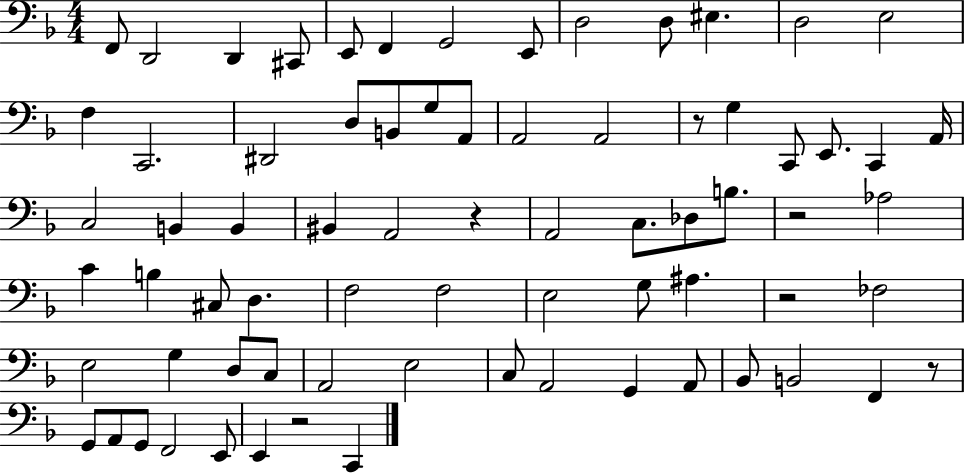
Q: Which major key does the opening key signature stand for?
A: F major